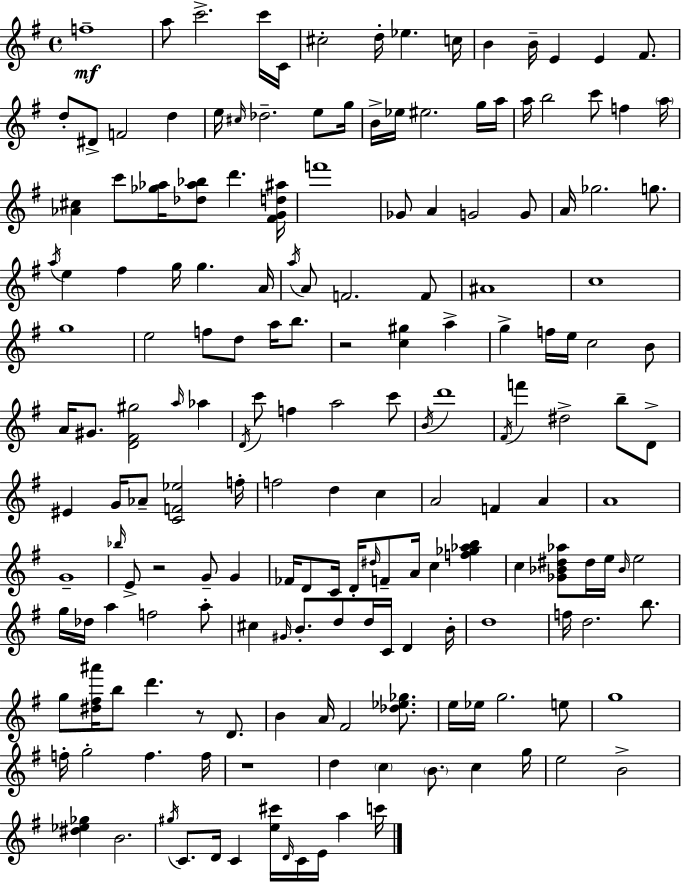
X:1
T:
M:C
L:1/8
K:Em
!mf!!tenuto!=f8 | a !accent!c'6 c'/2 C/2 | .^c4 .d/2 _e3 =c/2 | B2 !tenuto!B/2 E2 E2 F3/2 |
.d !accent!^D =F4 =d2 | e/2 {^c/2} !tenuto!_d6 e g/2 | !accent!B/2 _e/2 ^e6 g/2 a/2 | a/2 b4 c' =f2 a/2 |
[_A^c]2 =c' [_g_a]/2 [_d_a_b] =d'3 [F=G=d^a]/2 | =f'8 | _G A2 =G4 =G | A/2 _g6 =g3/2 |
{/a/2} e2 f2 g/2 g3 A/2 | {/a/2} A =F6 =F | ^A8 | c8 |
g8 | e4 =f d a/2 b3/2 | z4 [c^g]2 !accent!a2 | !accent!g2 =f/2 e/2 c4 B |
A/2 ^G3/2 [DF^g]4 {a/2} _a2 | {/D/2} c' =f2 a4 c' | {/B/2} d'8 | {/F/2} =f'2 !accent!^d4 !tenuto!b !accent!=D |
^E2 G/2 !tenuto!_A [C=F_e]4 .=f/2 | =f4 d2 c2 | A4 =F2 A2 | A8 |
!tenuto!G8 | {_b/2} !accent!E z4 !tenuto!G G2 | _F/2 D C/2 .D/2 {^d/2} !tenuto!=F A/2 c2 [=f_g_ab]2 | c2 [_G_B^d_a] ^d/2 e/2 {_B/2} e4 |
g/2 _d/2 a2 =f4 .a | ^c2 {^G/2} .B3/2 d d/2 =C/2 D2 .B/2 | d8 | =f/2 d6 b3/2 |
g [^df^a']/2 b =d'3 z =D3/2 | B2 A/2 F4 [_d_e_g]3/2 | e/2 _e/2 g6 =e | g8 |
.=f/2 .g4 =f3 =f/2 | z8 | d2 c2 B3/2 c2 g/2 | e4 !accent!B4 |
[^d_e_g]2 B6 | {/^g/2} C3/2 D/2 C2 [e^c']/2 {D/2} =C/2 E/2 a2 =c'/2 |]